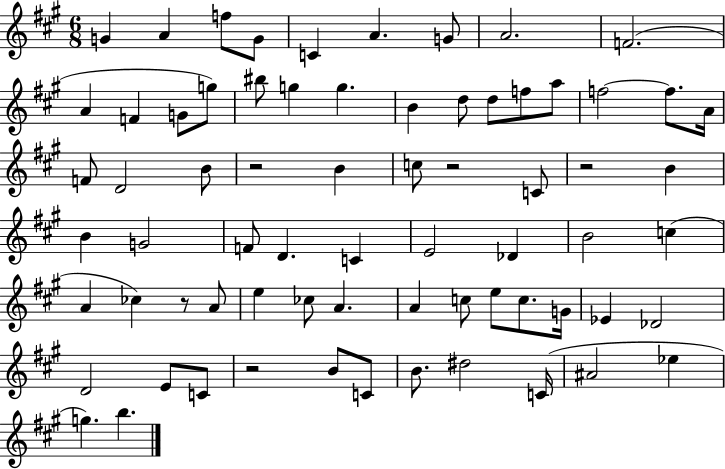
X:1
T:
M:6/8
L:1/8
K:A
=G2 A2 =f =G | =C2 A3 =G | A6 | (=F6 |
A2 =F2 =G =g) | ^b =g2 =g3 | B2 d d =f a | =f4- =f3/2 A/2 |
=F D4 B | z4 B2 | =c z4 =C | z4 B2 |
B2 =G4 | =F D3 =C2 | E4 _D2 | B4 (=c2 |
A2 _c2) z A | e2 _c A3 | A2 =c e =c3/2 =G/2 | _E2 _D4 |
D4 E =C | z4 B =C | B3/2 ^d4 (=C/2 | ^A4 _e2 |
=g3) b3 |]